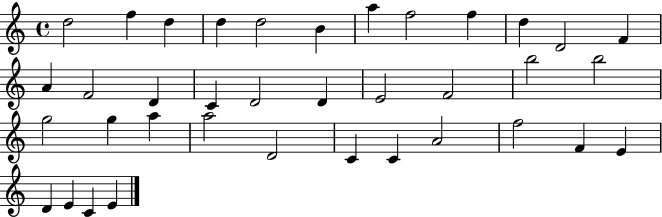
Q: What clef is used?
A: treble